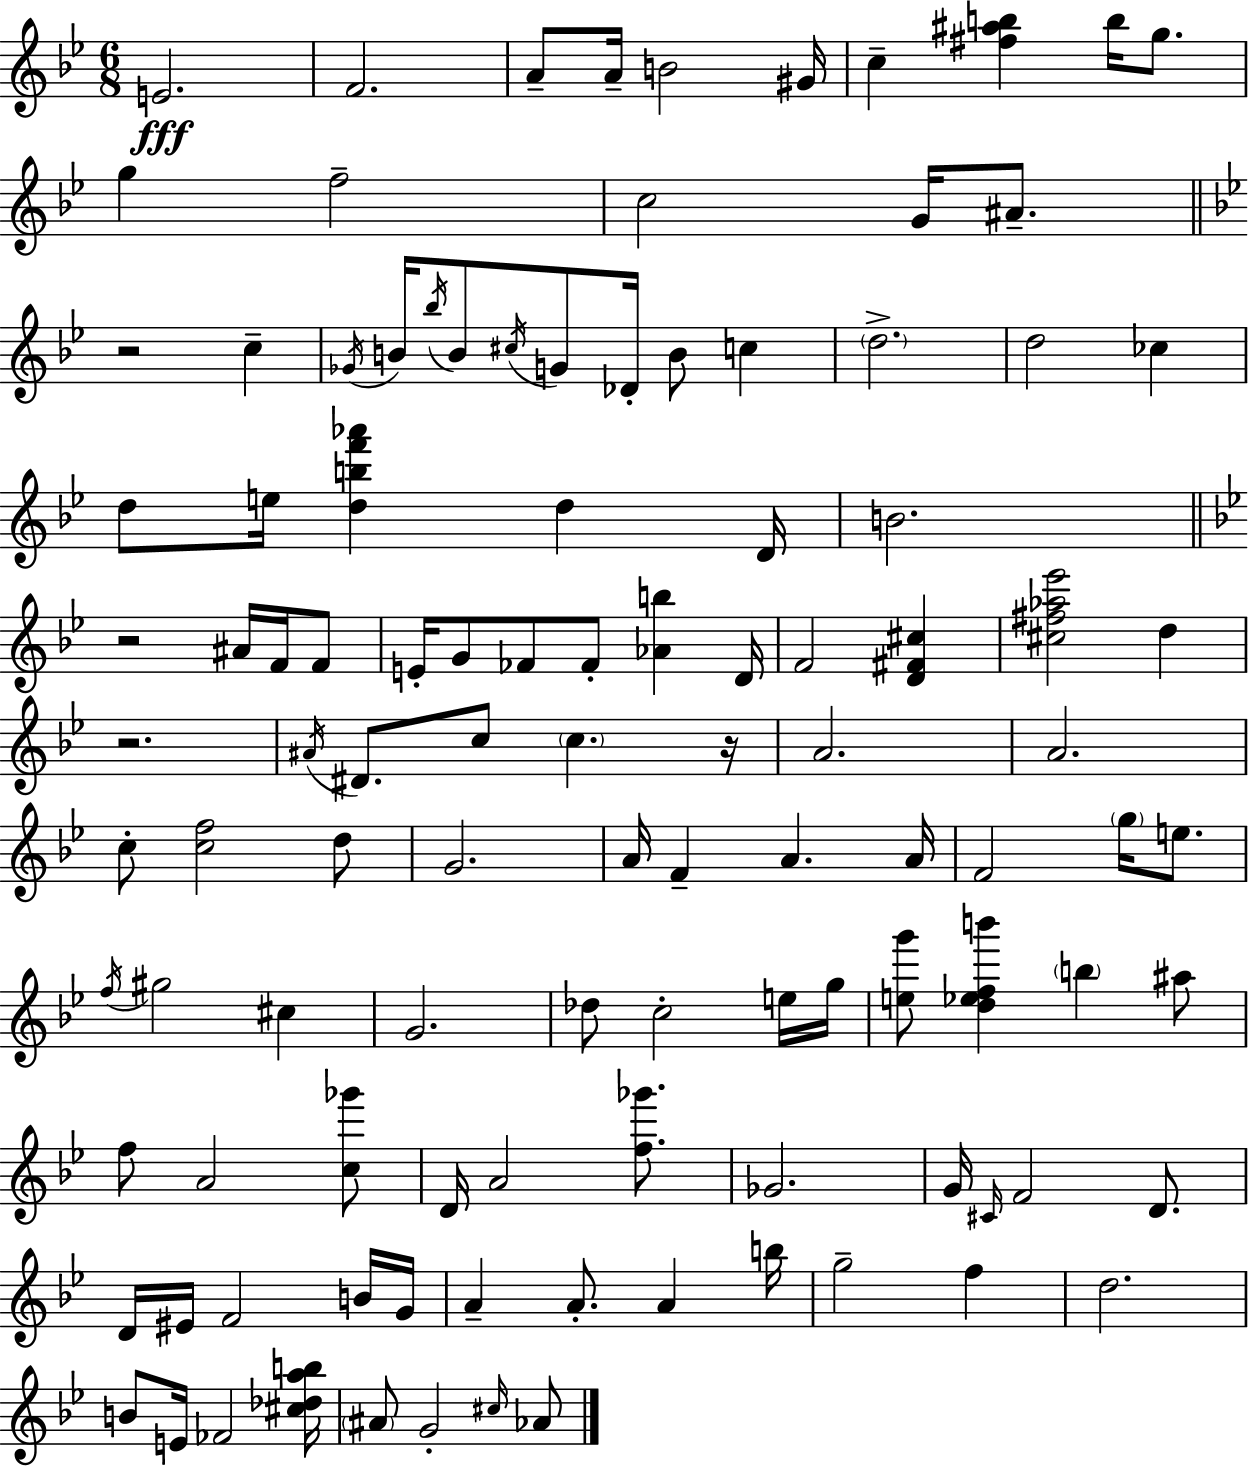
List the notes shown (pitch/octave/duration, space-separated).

E4/h. F4/h. A4/e A4/s B4/h G#4/s C5/q [F#5,A#5,B5]/q B5/s G5/e. G5/q F5/h C5/h G4/s A#4/e. R/h C5/q {Gb4/s} B4/s {Bb5/s} B4/e {C#5/s} G4/e Db4/s B4/e C5/q D5/h. D5/h Cb5/q D5/e E5/s [D5,B5,F6,Ab6]/q D5/q D4/s B4/h. R/h A#4/s F4/s F4/e E4/s G4/e Fb4/e Fb4/e [Ab4,B5]/q D4/s F4/h [D4,F#4,C#5]/q [C#5,F#5,Ab5,Eb6]/h D5/q R/h. {A#4/s} D#4/e. C5/e C5/q. R/s A4/h. A4/h. C5/e [C5,F5]/h D5/e G4/h. A4/s F4/q A4/q. A4/s F4/h G5/s E5/e. {F5/s} G#5/h C#5/q G4/h. Db5/e C5/h E5/s G5/s [E5,G6]/e [D5,Eb5,F5,B6]/q B5/q A#5/e F5/e A4/h [C5,Gb6]/e D4/s A4/h [F5,Gb6]/e. Gb4/h. G4/s {C#4/s} F4/h D4/e. D4/s E#4/s F4/h B4/s G4/s A4/q A4/e. A4/q B5/s G5/h F5/q D5/h. B4/e E4/s Fb4/h [C#5,Db5,A5,B5]/s A#4/e G4/h {C#5/s} Ab4/e